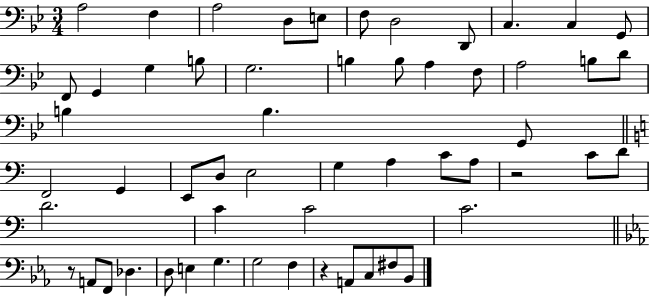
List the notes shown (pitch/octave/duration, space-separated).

A3/h F3/q A3/h D3/e E3/e F3/e D3/h D2/e C3/q. C3/q G2/e F2/e G2/q G3/q B3/e G3/h. B3/q B3/e A3/q F3/e A3/h B3/e D4/e B3/q B3/q. G2/e F2/h G2/q E2/e D3/e E3/h G3/q A3/q C4/e A3/e R/h C4/e D4/e D4/h. C4/q C4/h C4/h. R/e A2/e F2/e Db3/q. D3/e E3/q G3/q. G3/h F3/q R/q A2/e C3/e F#3/e Bb2/e